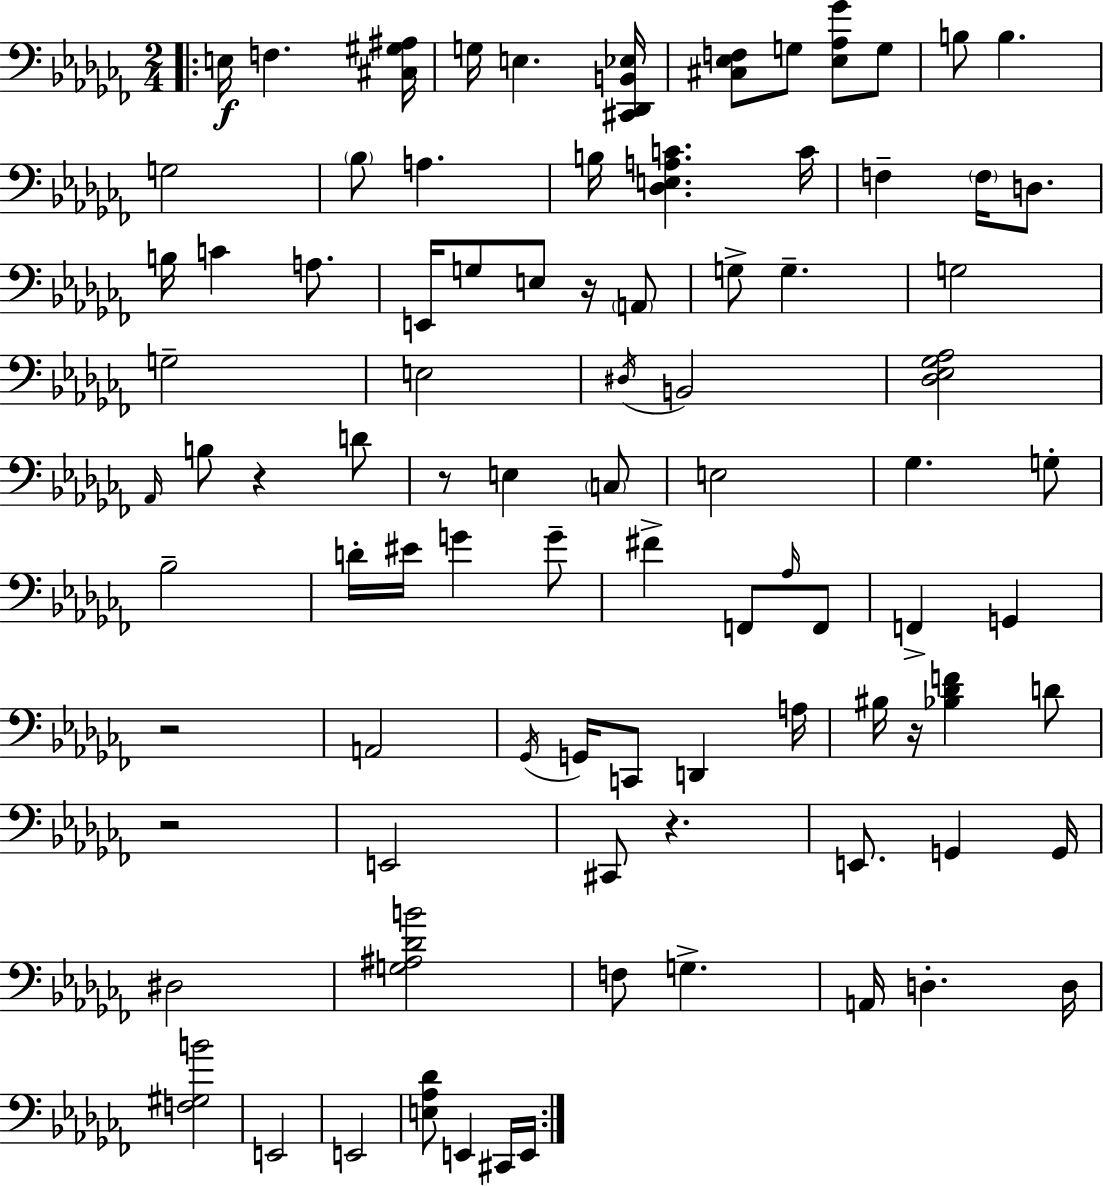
E3/s F3/q. [C#3,G#3,A#3]/s G3/s E3/q. [C#2,Db2,B2,Eb3]/s [C#3,Eb3,F3]/e G3/e [Eb3,Ab3,Gb4]/e G3/e B3/e B3/q. G3/h Bb3/e A3/q. B3/s [Db3,E3,A3,C4]/q. C4/s F3/q F3/s D3/e. B3/s C4/q A3/e. E2/s G3/e E3/e R/s A2/e G3/e G3/q. G3/h G3/h E3/h {D#3/s} B2/h [Db3,Eb3,Gb3,Ab3]/h {Ab2/s} B3/e R/q D4/e R/e E3/q C3/e E3/h Gb3/q. G3/e Bb3/h D4/s E#4/s G4/q G4/e F#4/q F2/e {Ab3/s} F2/e F2/q G2/q R/h A2/h {Gb2/s} G2/s C2/e D2/q A3/s B#3/s R/s [Bb3,Db4,F4]/q D4/e R/h E2/h C#2/e R/q. E2/e. G2/q G2/s D#3/h [G3,A#3,Db4,B4]/h F3/e G3/q. A2/s D3/q. D3/s [F3,G#3,B4]/h E2/h E2/h [E3,Ab3,Db4]/e E2/q C#2/s E2/s